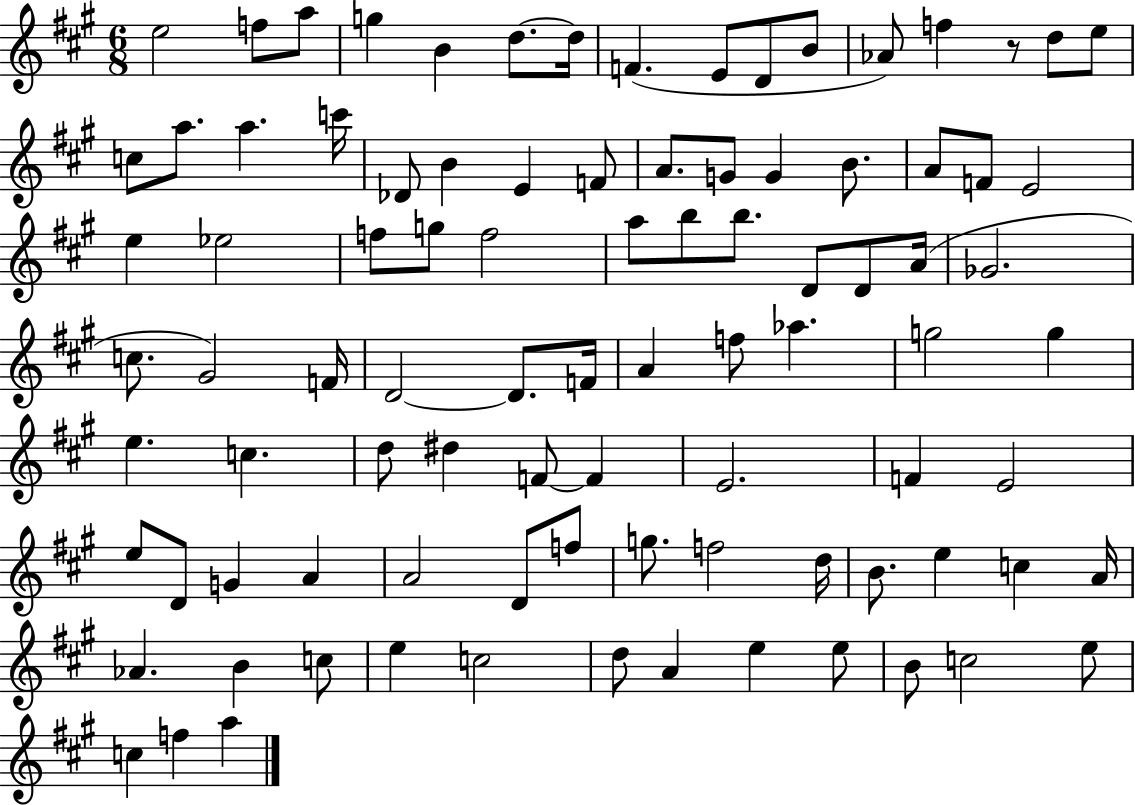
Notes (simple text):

E5/h F5/e A5/e G5/q B4/q D5/e. D5/s F4/q. E4/e D4/e B4/e Ab4/e F5/q R/e D5/e E5/e C5/e A5/e. A5/q. C6/s Db4/e B4/q E4/q F4/e A4/e. G4/e G4/q B4/e. A4/e F4/e E4/h E5/q Eb5/h F5/e G5/e F5/h A5/e B5/e B5/e. D4/e D4/e A4/s Gb4/h. C5/e. G#4/h F4/s D4/h D4/e. F4/s A4/q F5/e Ab5/q. G5/h G5/q E5/q. C5/q. D5/e D#5/q F4/e F4/q E4/h. F4/q E4/h E5/e D4/e G4/q A4/q A4/h D4/e F5/e G5/e. F5/h D5/s B4/e. E5/q C5/q A4/s Ab4/q. B4/q C5/e E5/q C5/h D5/e A4/q E5/q E5/e B4/e C5/h E5/e C5/q F5/q A5/q